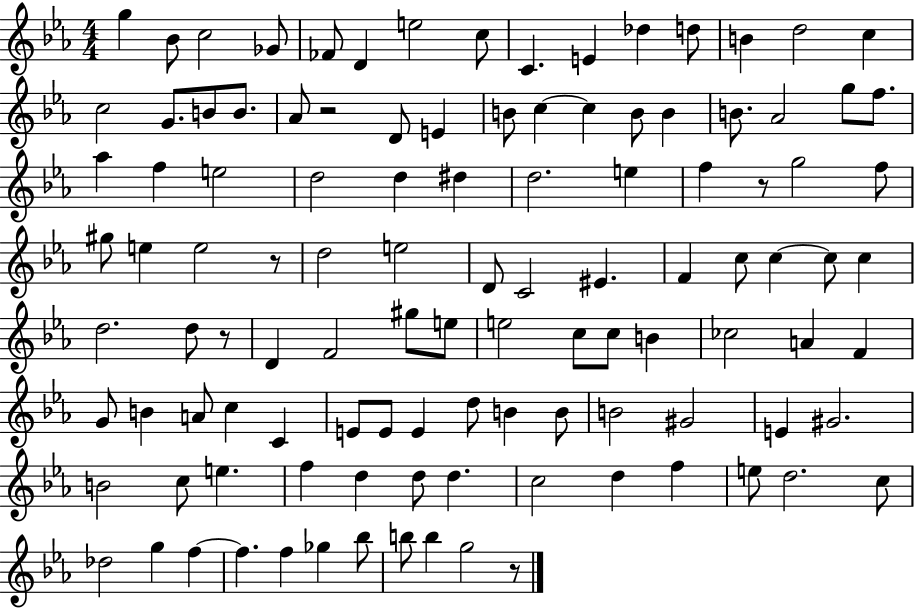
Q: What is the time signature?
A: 4/4